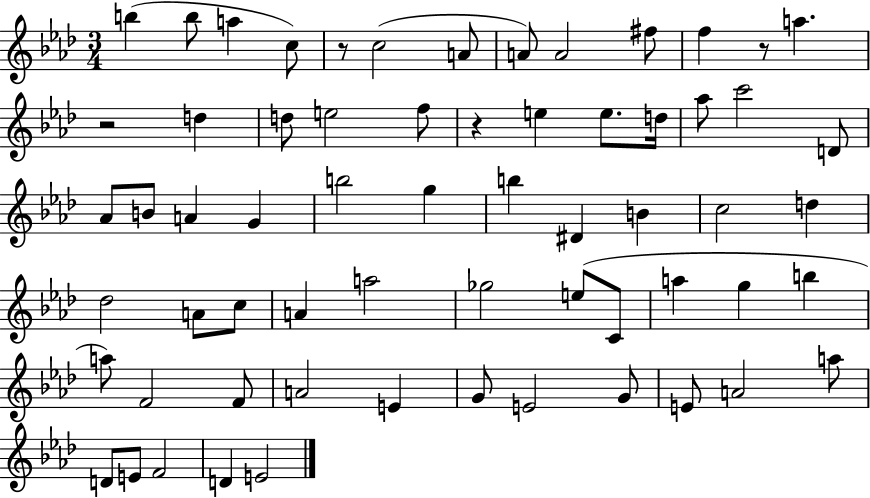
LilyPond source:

{
  \clef treble
  \numericTimeSignature
  \time 3/4
  \key aes \major
  b''4( b''8 a''4 c''8) | r8 c''2( a'8 | a'8) a'2 fis''8 | f''4 r8 a''4. | \break r2 d''4 | d''8 e''2 f''8 | r4 e''4 e''8. d''16 | aes''8 c'''2 d'8 | \break aes'8 b'8 a'4 g'4 | b''2 g''4 | b''4 dis'4 b'4 | c''2 d''4 | \break des''2 a'8 c''8 | a'4 a''2 | ges''2 e''8( c'8 | a''4 g''4 b''4 | \break a''8) f'2 f'8 | a'2 e'4 | g'8 e'2 g'8 | e'8 a'2 a''8 | \break d'8 e'8 f'2 | d'4 e'2 | \bar "|."
}